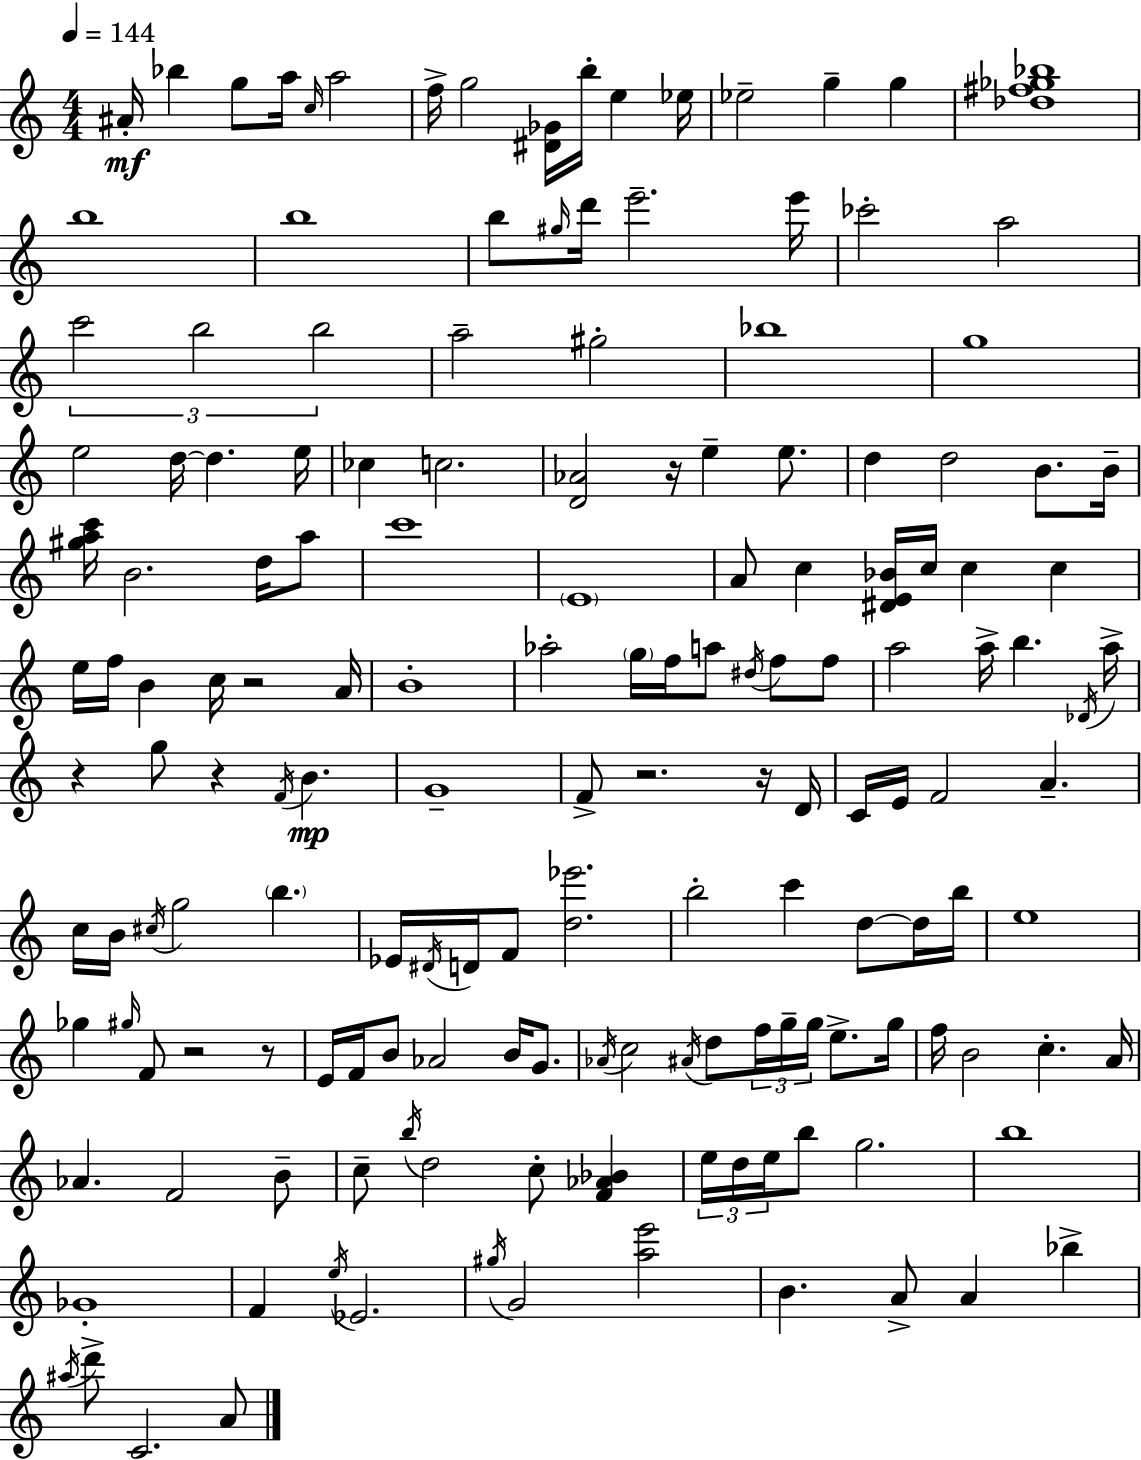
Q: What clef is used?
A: treble